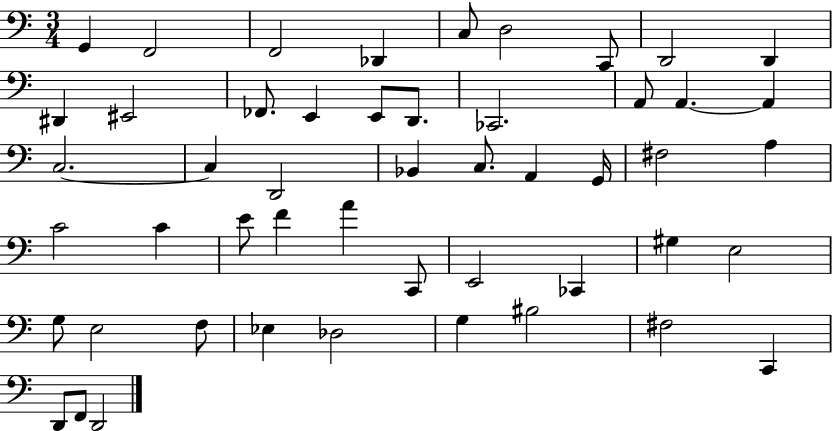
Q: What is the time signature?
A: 3/4